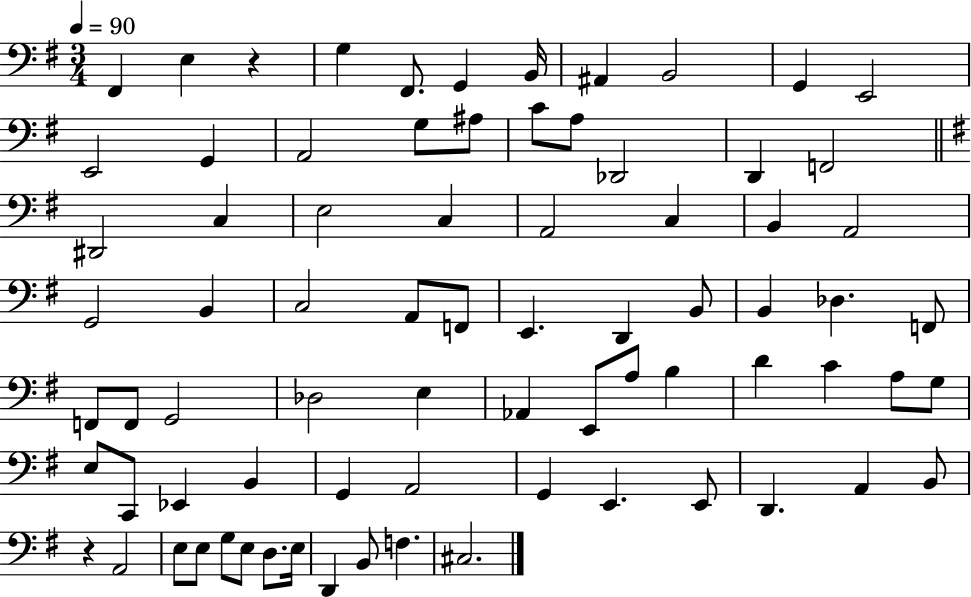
{
  \clef bass
  \numericTimeSignature
  \time 3/4
  \key g \major
  \tempo 4 = 90
  fis,4 e4 r4 | g4 fis,8. g,4 b,16 | ais,4 b,2 | g,4 e,2 | \break e,2 g,4 | a,2 g8 ais8 | c'8 a8 des,2 | d,4 f,2 | \break \bar "||" \break \key e \minor dis,2 c4 | e2 c4 | a,2 c4 | b,4 a,2 | \break g,2 b,4 | c2 a,8 f,8 | e,4. d,4 b,8 | b,4 des4. f,8 | \break f,8 f,8 g,2 | des2 e4 | aes,4 e,8 a8 b4 | d'4 c'4 a8 g8 | \break e8 c,8 ees,4 b,4 | g,4 a,2 | g,4 e,4. e,8 | d,4. a,4 b,8 | \break r4 a,2 | e8 e8 g8 e8 d8. e16 | d,4 b,8 f4. | cis2. | \break \bar "|."
}